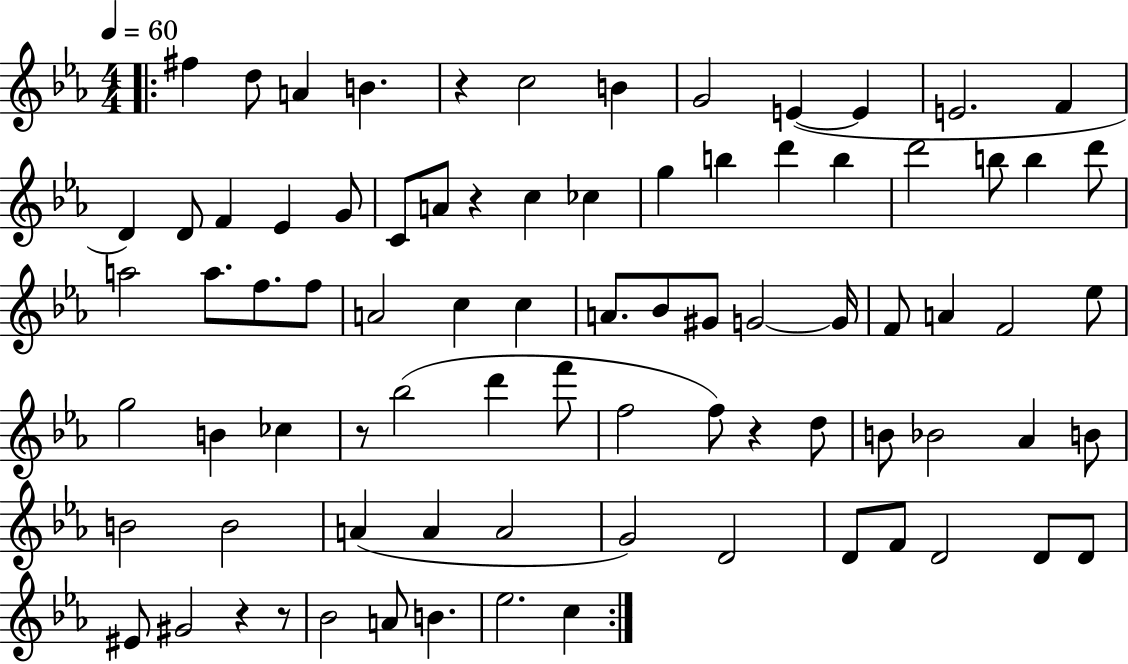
X:1
T:
M:4/4
L:1/8
Q:1/4=60
K:Eb
|: ^f2 d =A2 =B3 | z2 c4 =B2 | G4 (=E2- =E2 | =E6 F2 |
D2) D F2 E2 G | C =A z2 c2 _c2 | g2 =b2 d'2 =b2 | d'4 =b =b2 d' |
=a4 =a3/2 f3/2 f | =A4 c2 c2 | =A3/2 B ^G =G4- =G/2 | F =A2 F4 e |
g4 =B2 _c2 | z (b4 d'2 f' | f4 f) z2 d | =B _B4 A2 =B |
=B4 =B4 | (=A2 =A2 =A4 | G4) D4 | D F D4 D D |
^E ^G4 z2 z | B4 =A =B3 | e6 c2 :|